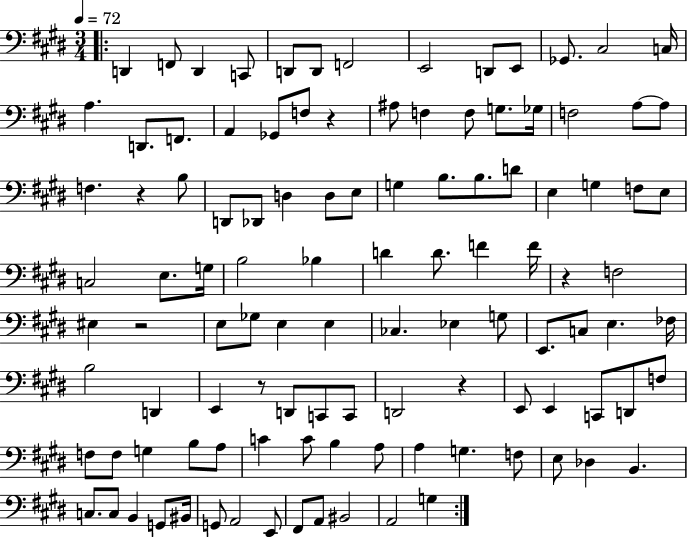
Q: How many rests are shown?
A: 6